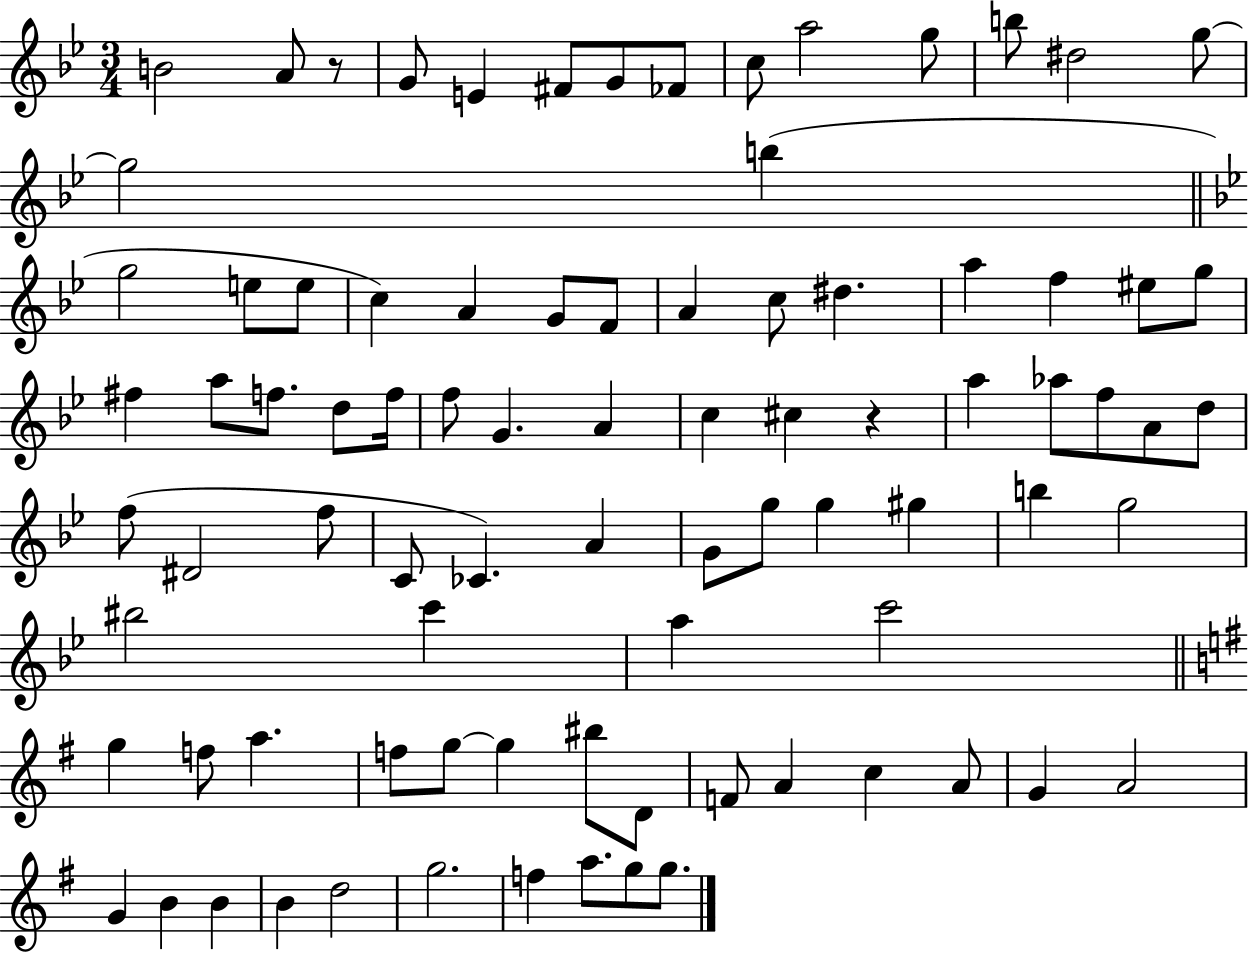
X:1
T:
M:3/4
L:1/8
K:Bb
=B4 A z | G =E2 ^F G _F | c a4 g | =b ^d4 g- |
g4 (=b2 ||
K:Bb
g4 =e =e | c2) A2 G F | A2 c ^d3 | a2 f2 ^e g |
^f2 a =f3/2 d =f/2 | f G3 A2 | c2 ^c2 z2 | a2 _a f =A d |
(f ^D4 f | C _C3) A2 | G g g2 ^g2 | =b2 g4 |
^b4 c'2 | a2 c'4 ||
K:Em
g2 =f a3 | =f g- g2 ^b D | =F A2 c2 A | G2 A4 |
G2 B2 B2 | B2 d4 | g6 | =f2 a3/2 g g3/2 |]